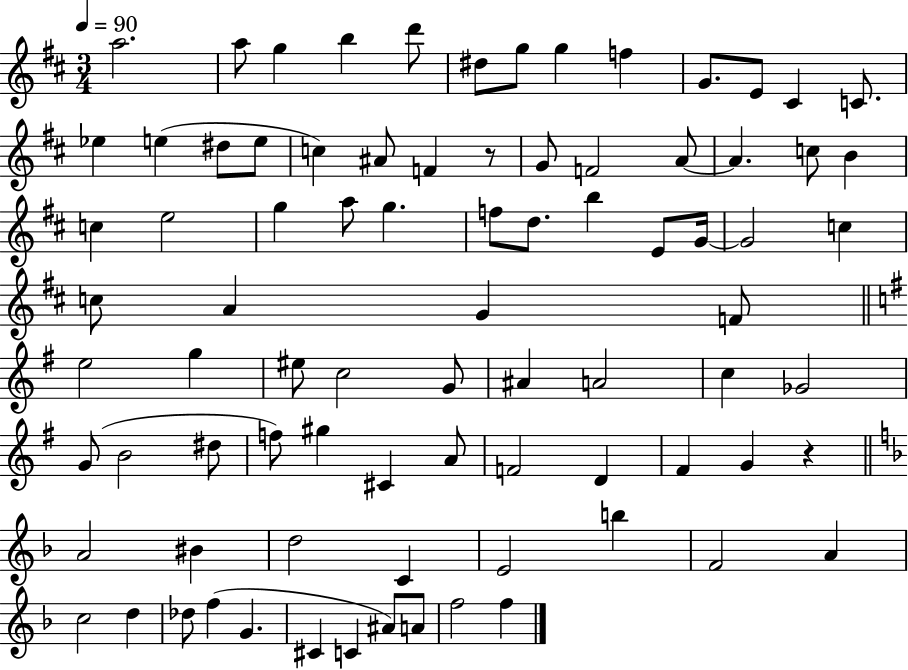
A5/h. A5/e G5/q B5/q D6/e D#5/e G5/e G5/q F5/q G4/e. E4/e C#4/q C4/e. Eb5/q E5/q D#5/e E5/e C5/q A#4/e F4/q R/e G4/e F4/h A4/e A4/q. C5/e B4/q C5/q E5/h G5/q A5/e G5/q. F5/e D5/e. B5/q E4/e G4/s G4/h C5/q C5/e A4/q G4/q F4/e E5/h G5/q E#5/e C5/h G4/e A#4/q A4/h C5/q Gb4/h G4/e B4/h D#5/e F5/e G#5/q C#4/q A4/e F4/h D4/q F#4/q G4/q R/q A4/h B#4/q D5/h C4/q E4/h B5/q F4/h A4/q C5/h D5/q Db5/e F5/q G4/q. C#4/q C4/q A#4/e A4/e F5/h F5/q